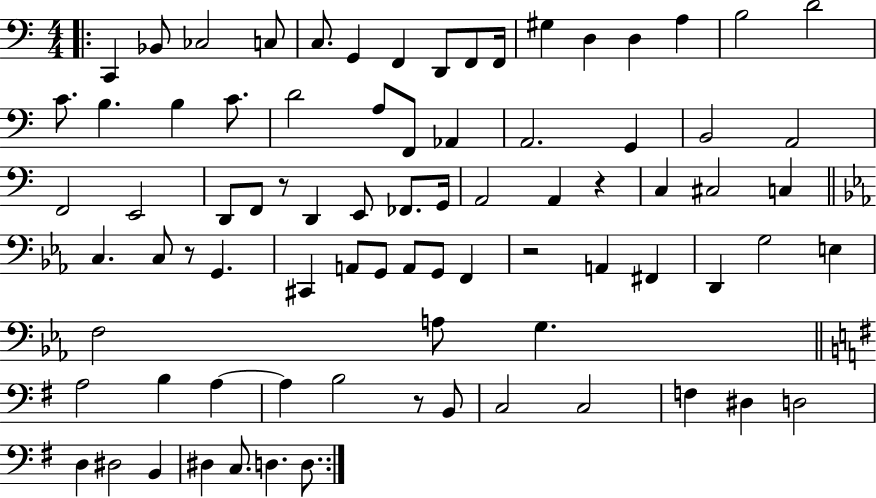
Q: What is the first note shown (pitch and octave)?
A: C2